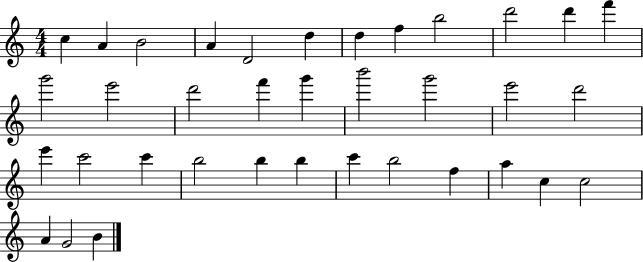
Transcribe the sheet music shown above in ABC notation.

X:1
T:
M:4/4
L:1/8
K:C
c2 A2 B4 | A2 D4 d2 | d2 f2 b4 | d'4 d'2 f'2 |
g'4 e'4 | d'4 f'2 g'2 | b'4 g'4 | e'4 d'4 |
e'2 c'4 c'2 | b4 b2 b2 | c'2 b4 f2 | a2 c2 c4 |
A2 G4 B2 |]